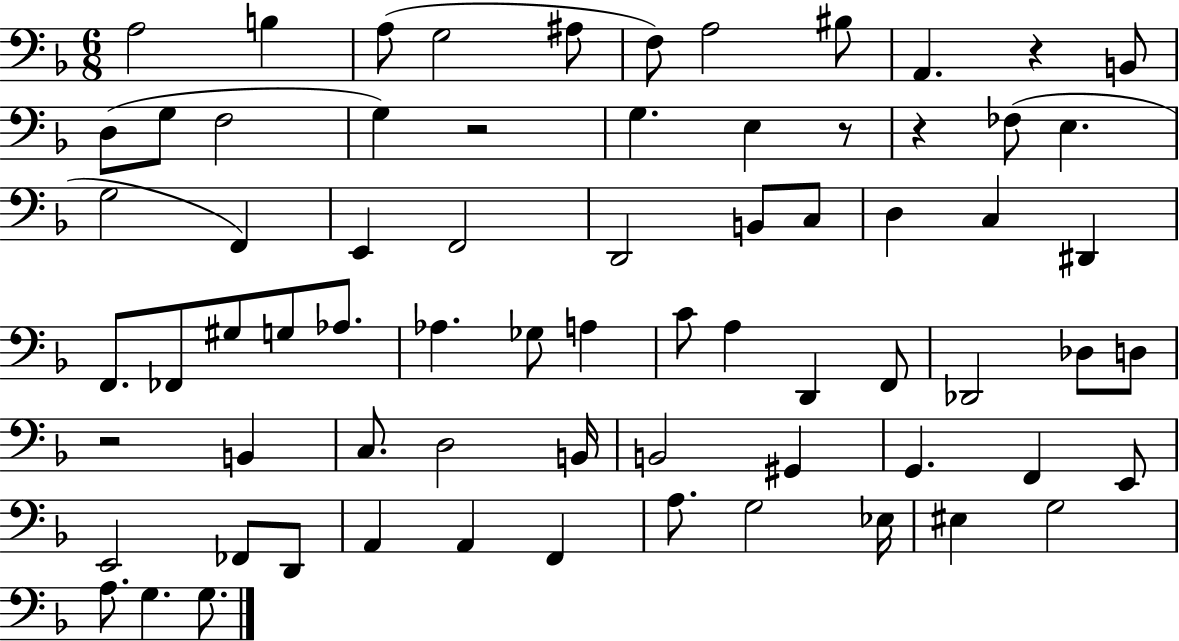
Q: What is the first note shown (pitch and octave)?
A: A3